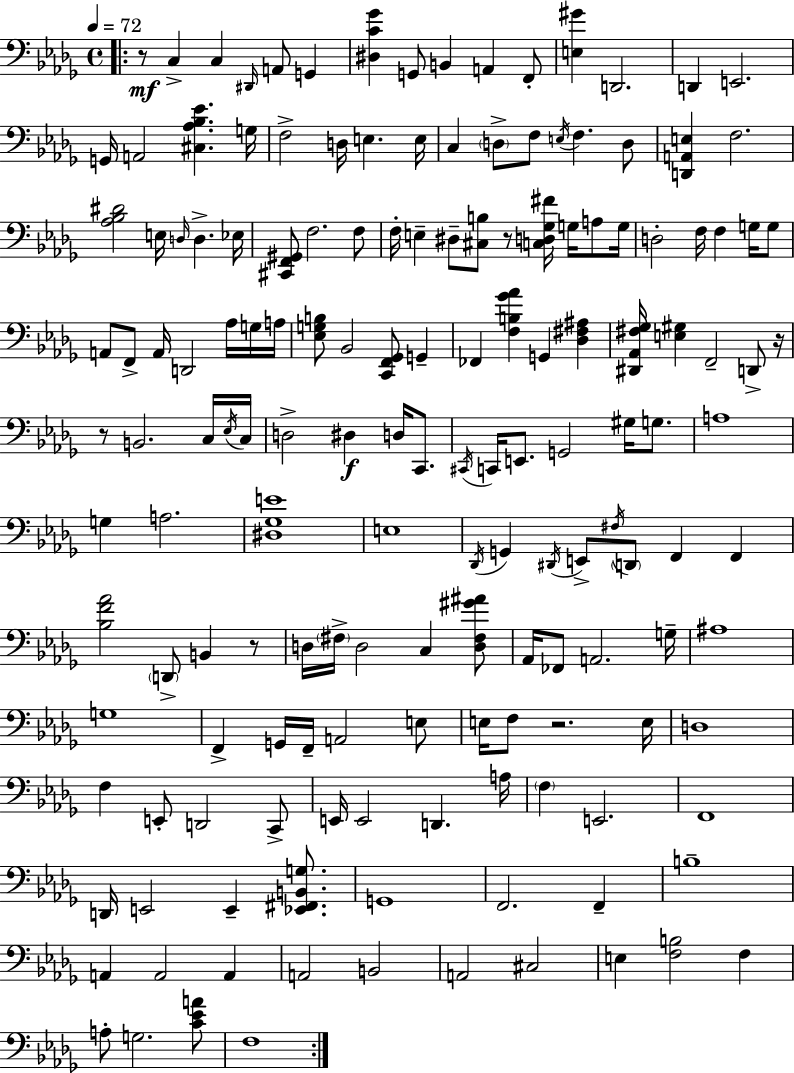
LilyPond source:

{
  \clef bass
  \time 4/4
  \defaultTimeSignature
  \key bes \minor
  \tempo 4 = 72
  \repeat volta 2 { \bar ".|:" r8\mf c4-> c4 \grace { dis,16 } a,8 g,4 | <dis c' ges'>4 g,8 b,4 a,4 f,8-. | <e gis'>4 d,2. | d,4 e,2. | \break g,16 a,2 <cis aes bes ees'>4. g16 | f2-> d16 e4. e16 | c4 \parenthesize d8-> f8 \acciaccatura { e16 } f4. d8 | <d, a, e>4 f2. | \break <aes bes dis'>2 e16 \grace { d16 } d4.-> ees16 | <cis, f, gis,>8 f2. f8 | f16-. e4-- dis8-- <cis b>8 r8 <c d ges fis'>16 g16 a8 g16 | d2-. f16 f4 g16 g8 | \break a,8 f,8-> a,16 d,2 aes16 g16 a16 | <ees g b>8 bes,2 <c, f, ges,>8 g,4-- | fes,4 <f b ges' aes'>4 g,4 <des fis ais>4 | <dis, aes, fis ges>16 <e gis>4 f,2-- d,8-> r16 | \break r8 b,2. c16 \acciaccatura { ees16 } c16 | d2-> dis4\f d16 c,8. | \acciaccatura { cis,16 } c,16 e,8. g,2 gis16 g8. | a1 | \break g4 a2. | <dis ges e'>1 | e1 | \acciaccatura { des,16 } g,4 \acciaccatura { dis,16 } e,8-> \acciaccatura { fis16 } \parenthesize d,8 f,4 f,4 | \break <bes f' aes'>2 \parenthesize d,8-> b,4 r8 | d16 \parenthesize fis16-> d2 c4 <d fis gis' ais'>8 | aes,16 fes,8 a,2. g16-- | ais1 | \break g1 | f,4-> g,16 f,16-- a,2 e8 | e16 f8 r2. e16 | d1 | \break f4 e,8-. d,2 c,8-> | e,16 e,2 d,4. a16 | \parenthesize f4 e,2. | f,1 | \break d,16 e,2 e,4-- <ees, fis, b, g>8. | g,1 | f,2. f,4-- | b1-- | \break a,4 a,2 a,4 | a,2 b,2 | a,2 cis2 | e4 <f b>2 f4 | \break a8-. g2. <c' ees' a'>8 | f1 | }
}